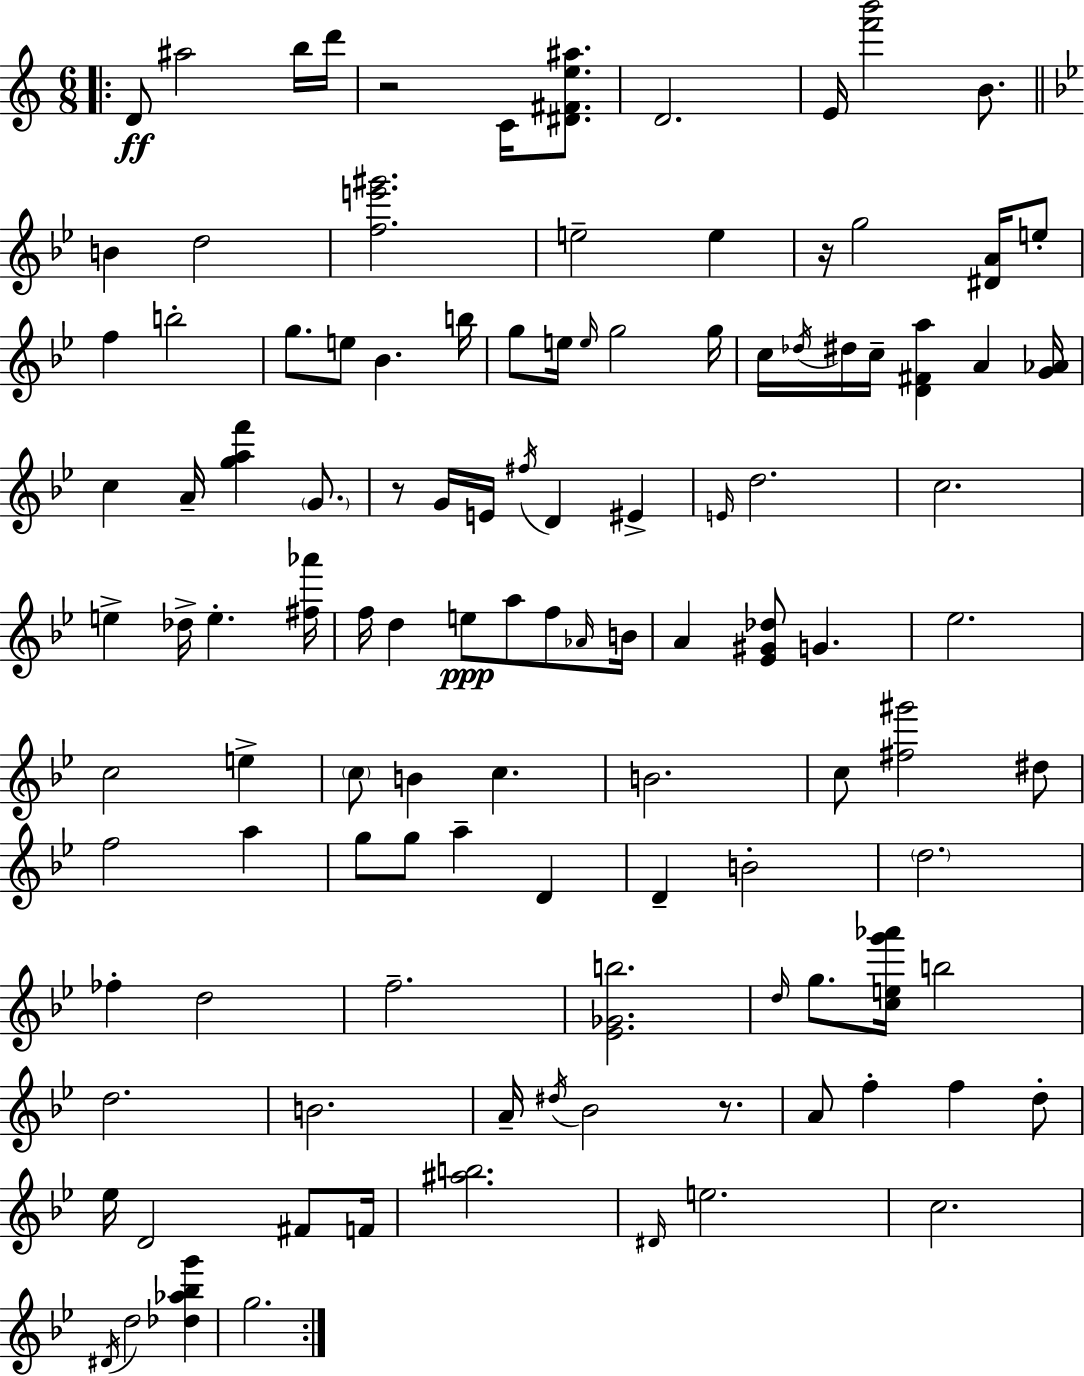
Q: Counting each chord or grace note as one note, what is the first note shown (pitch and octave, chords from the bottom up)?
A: D4